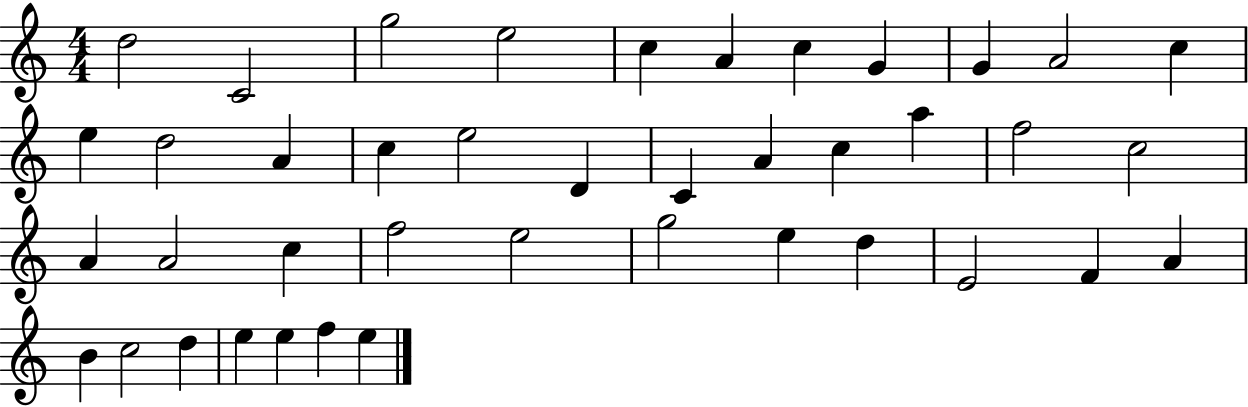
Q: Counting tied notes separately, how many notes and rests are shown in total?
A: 41